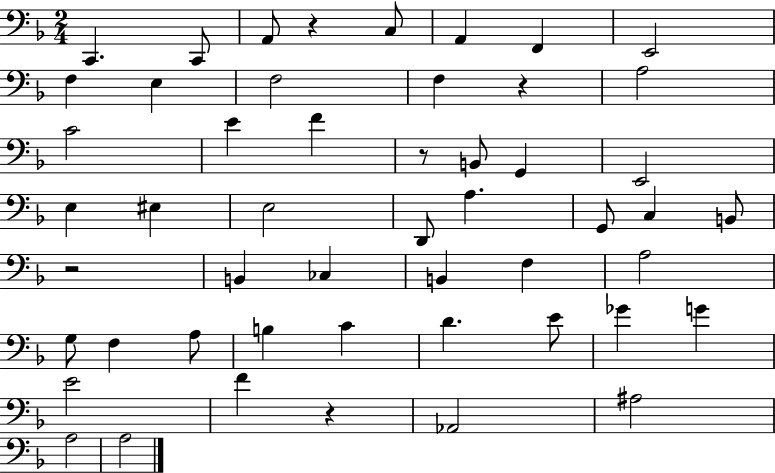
{
  \clef bass
  \numericTimeSignature
  \time 2/4
  \key f \major
  c,4. c,8 | a,8 r4 c8 | a,4 f,4 | e,2 | \break f4 e4 | f2 | f4 r4 | a2 | \break c'2 | e'4 f'4 | r8 b,8 g,4 | e,2 | \break e4 eis4 | e2 | d,8 a4. | g,8 c4 b,8 | \break r2 | b,4 ces4 | b,4 f4 | a2 | \break g8 f4 a8 | b4 c'4 | d'4. e'8 | ges'4 g'4 | \break e'2 | f'4 r4 | aes,2 | ais2 | \break a2 | a2 | \bar "|."
}